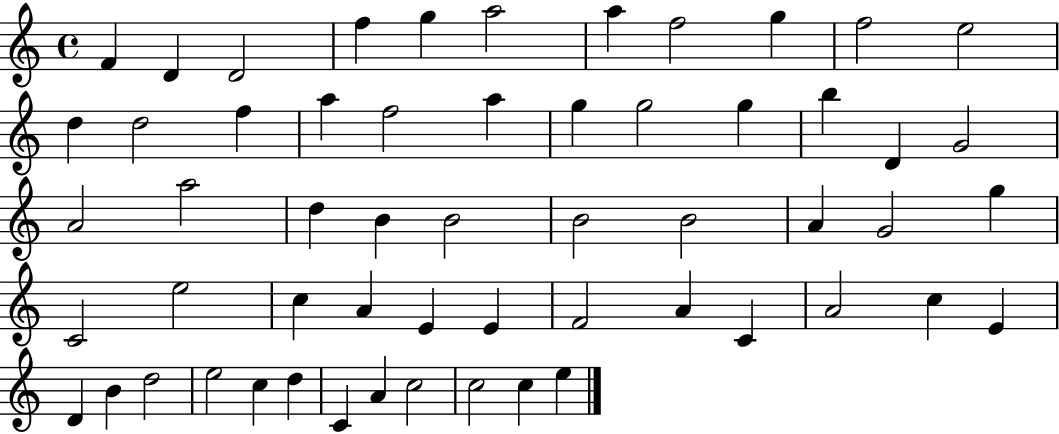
F4/q D4/q D4/h F5/q G5/q A5/h A5/q F5/h G5/q F5/h E5/h D5/q D5/h F5/q A5/q F5/h A5/q G5/q G5/h G5/q B5/q D4/q G4/h A4/h A5/h D5/q B4/q B4/h B4/h B4/h A4/q G4/h G5/q C4/h E5/h C5/q A4/q E4/q E4/q F4/h A4/q C4/q A4/h C5/q E4/q D4/q B4/q D5/h E5/h C5/q D5/q C4/q A4/q C5/h C5/h C5/q E5/q